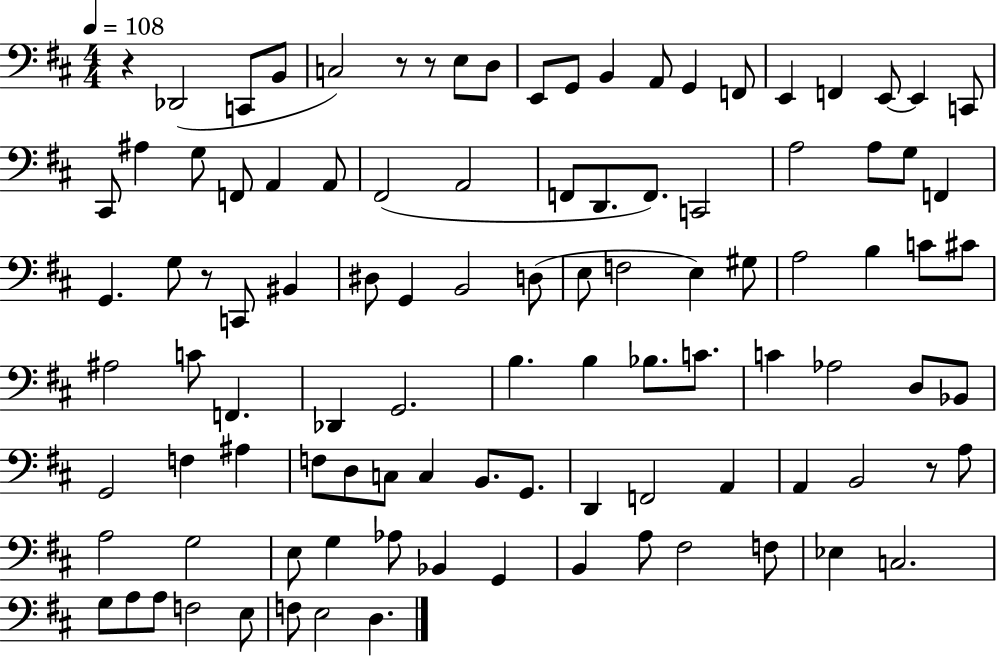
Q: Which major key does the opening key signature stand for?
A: D major